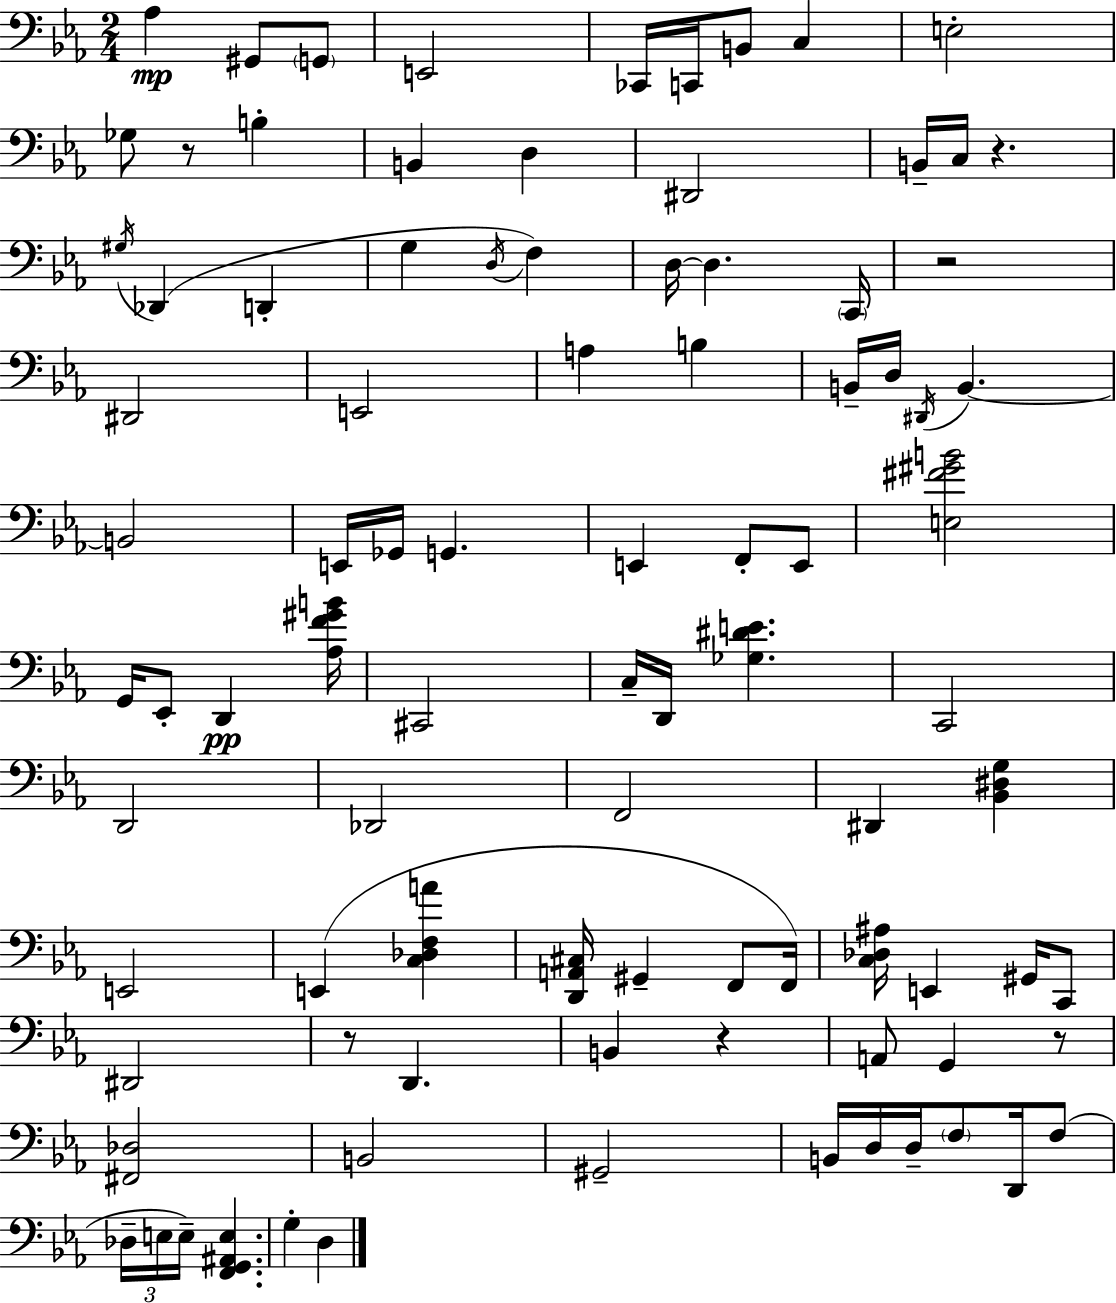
{
  \clef bass
  \numericTimeSignature
  \time 2/4
  \key c \minor
  aes4\mp gis,8 \parenthesize g,8 | e,2 | ces,16 c,16 b,8 c4 | e2-. | \break ges8 r8 b4-. | b,4 d4 | dis,2 | b,16-- c16 r4. | \break \acciaccatura { gis16 } des,4( d,4-. | g4 \acciaccatura { d16 }) f4 | d16~ d4. \parenthesize c,16 | r2 | \break dis,2 | e,2 | a4 b4 | b,16-- d16 \acciaccatura { dis,16 } b,4.~ | \break b,2 | e,16 ges,16 g,4. | e,4 f,8-. e,8 | <e fis' gis' b'>2 | \break g,16 ees,8-. d,4\pp <aes f' gis' b'>16 | cis,2 | c16-- d,16 <ges dis' e'>4. | c,2 | \break d,2 | des,2 | f,2 | dis,4 <bes, dis g>4 | \break e,2 | e,4( <c des f a'>4 | <d, a, cis>16 gis,4-- f,8 f,16) | <c des ais>16 e,4 gis,16 c,8 | \break dis,2 | r8 d,4. | b,4 r4 | a,8 g,4 r8 | \break <fis, des>2 | b,2 | gis,2-- | b,16 d16 d16-- \parenthesize f8 d,16 f8( | \break \tuplet 3/2 { des16-- e16 e16--) } <f, g, ais, e>4. | g4-. d4 | \bar "|."
}